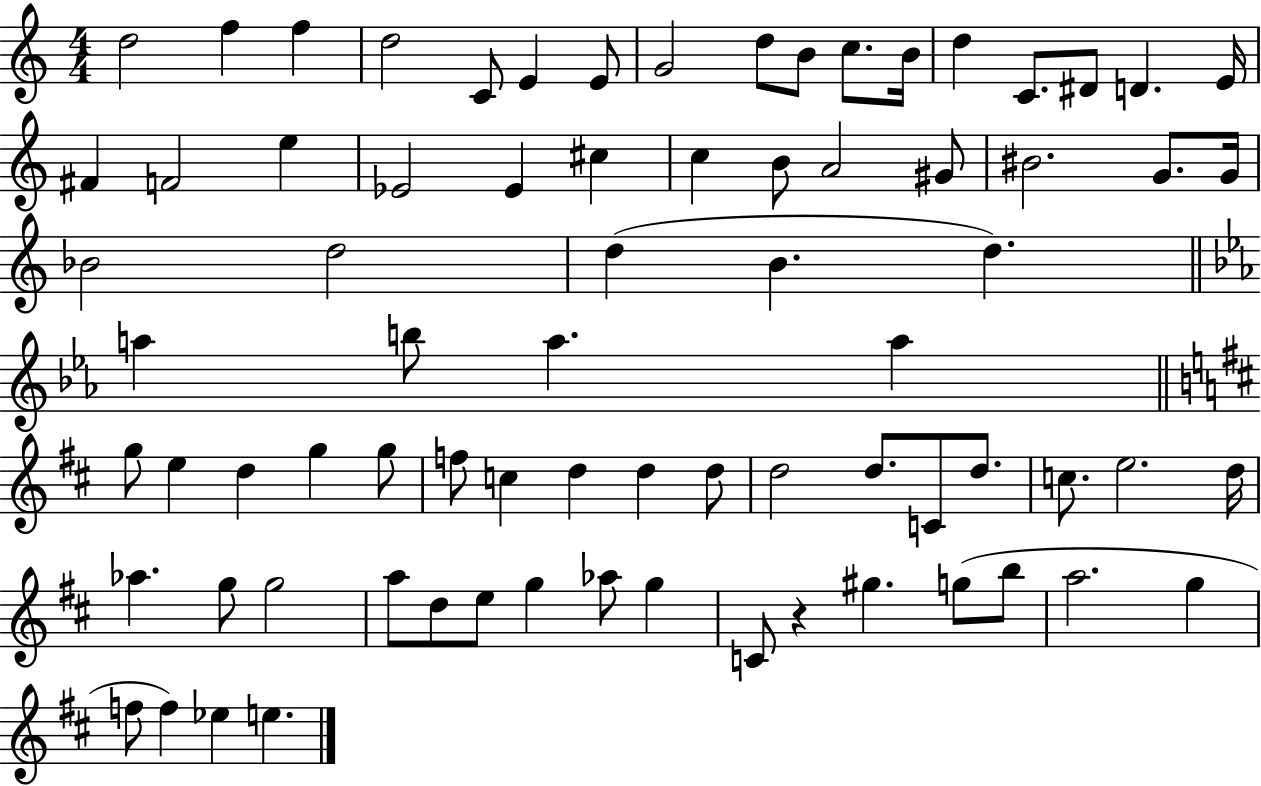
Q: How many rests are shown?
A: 1